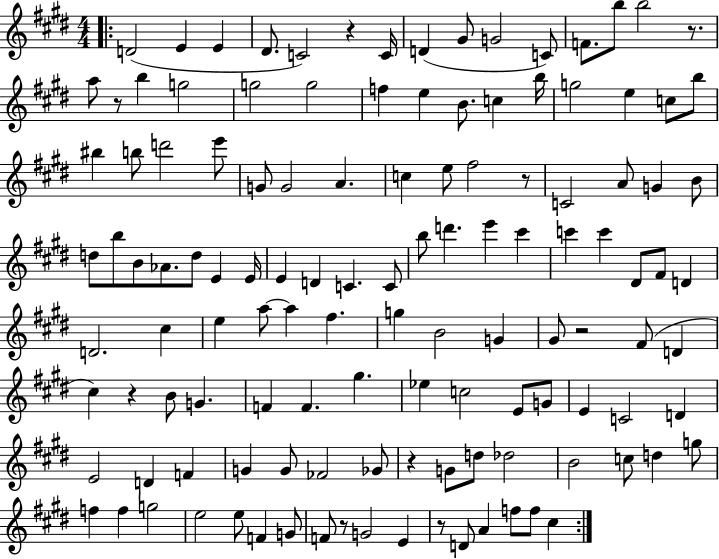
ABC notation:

X:1
T:
M:4/4
L:1/8
K:E
|: (=D4 E2 E2 | D3/2 =C4) z2 =C/2 | (=D2 G =G4 =C) | =F3/2 b b4 z3/2 |
a z b2 =g4 | =g4 =g4 | =f2 e2 B3/2 =c2 b/2 | =g4 e2 =c b |
^b2 =b =d'4 e' | =G =G4 A3 | =c2 e f4 z | =C4 A =G2 B |
=d b B _A3/2 =d E2 E/2 | E2 =D2 =C3 =C | b =d'3 e'2 c'2 | =c'2 =c'2 D F =D2 |
=D6 c2 | e2 a- a2 f3 | =g2 B4 =G2 | G z4 (F =D2 |
c2) z2 B =G3 | =F2 =F3 g3 | _e2 =c4 =E =G | E2 =C4 =D2 |
E4 =D2 =F2 | =G2 =G _F4 _G | z2 =G =d _d4 | B4 =c =d2 =g |
=f2 =f2 =g4 | e4 e =F2 =G | =F z =G4 E2 | z =D A2 =f =f c2 :|